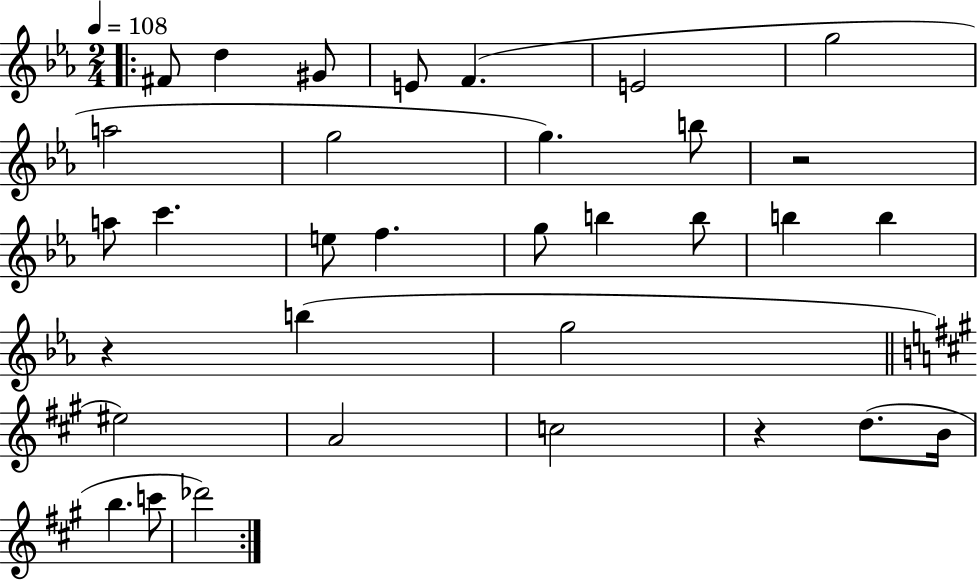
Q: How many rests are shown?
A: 3